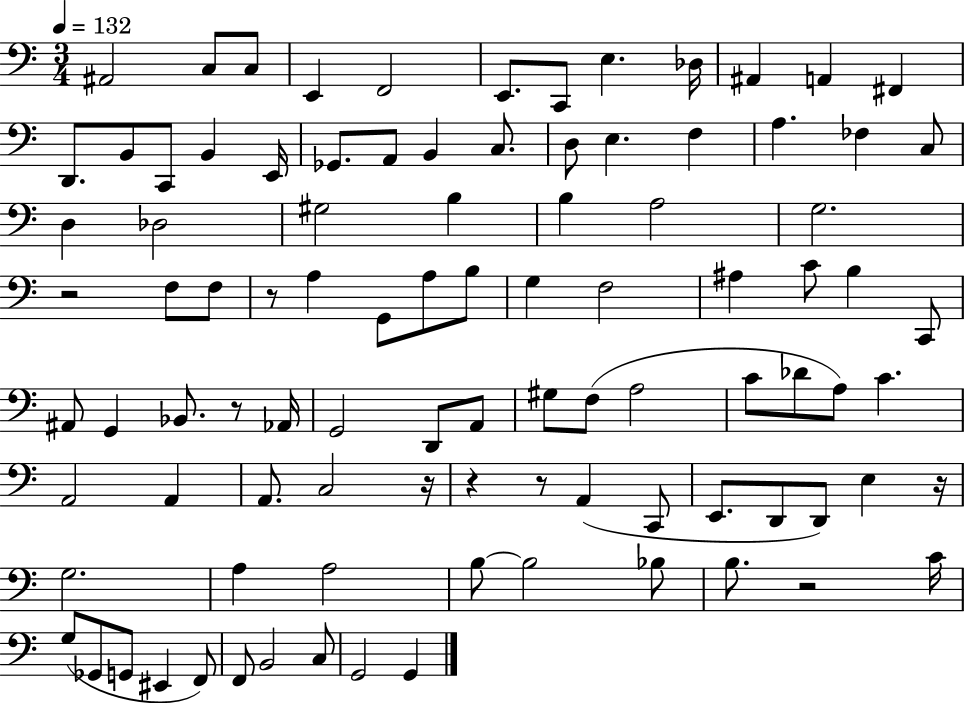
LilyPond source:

{
  \clef bass
  \numericTimeSignature
  \time 3/4
  \key c \major
  \tempo 4 = 132
  ais,2 c8 c8 | e,4 f,2 | e,8. c,8 e4. des16 | ais,4 a,4 fis,4 | \break d,8. b,8 c,8 b,4 e,16 | ges,8. a,8 b,4 c8. | d8 e4. f4 | a4. fes4 c8 | \break d4 des2 | gis2 b4 | b4 a2 | g2. | \break r2 f8 f8 | r8 a4 g,8 a8 b8 | g4 f2 | ais4 c'8 b4 c,8 | \break ais,8 g,4 bes,8. r8 aes,16 | g,2 d,8 a,8 | gis8 f8( a2 | c'8 des'8 a8) c'4. | \break a,2 a,4 | a,8. c2 r16 | r4 r8 a,4( c,8 | e,8. d,8 d,8) e4 r16 | \break g2. | a4 a2 | b8~ b2 bes8 | b8. r2 c'16 | \break g8( ges,8 g,8 eis,4 f,8) | f,8 b,2 c8 | g,2 g,4 | \bar "|."
}